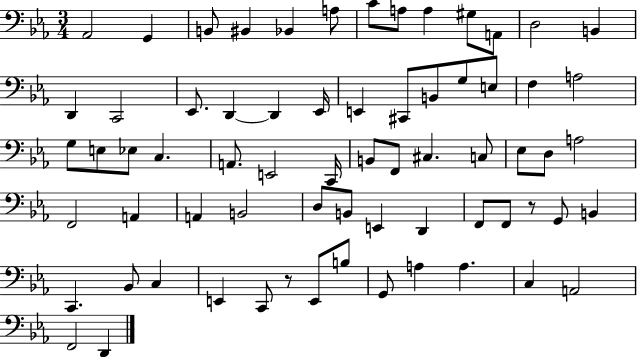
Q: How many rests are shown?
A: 2